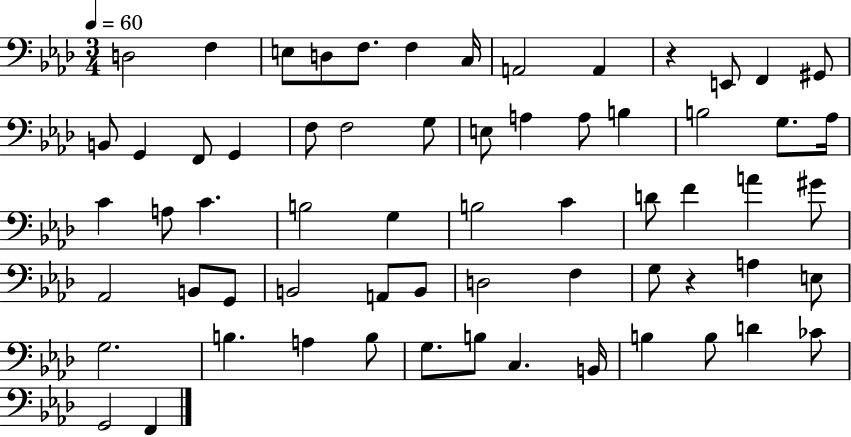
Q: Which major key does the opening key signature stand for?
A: Ab major